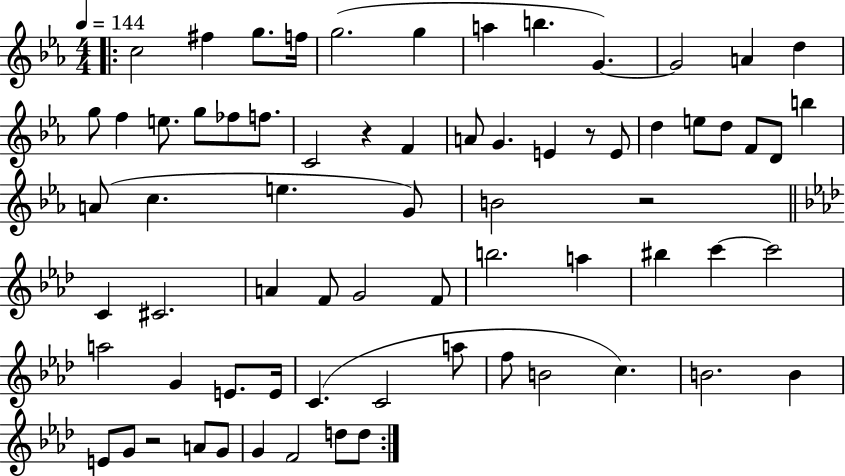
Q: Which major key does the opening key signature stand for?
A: Eb major